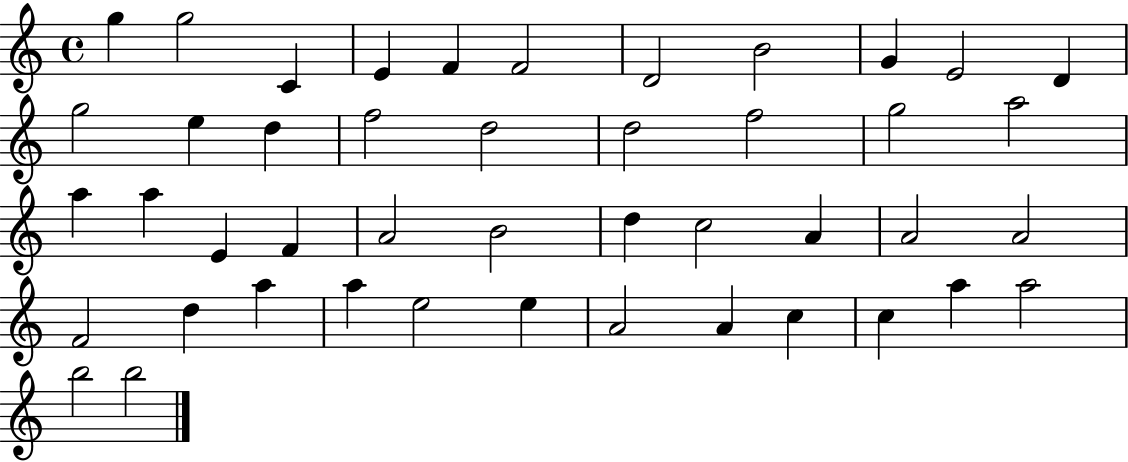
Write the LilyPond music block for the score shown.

{
  \clef treble
  \time 4/4
  \defaultTimeSignature
  \key c \major
  g''4 g''2 c'4 | e'4 f'4 f'2 | d'2 b'2 | g'4 e'2 d'4 | \break g''2 e''4 d''4 | f''2 d''2 | d''2 f''2 | g''2 a''2 | \break a''4 a''4 e'4 f'4 | a'2 b'2 | d''4 c''2 a'4 | a'2 a'2 | \break f'2 d''4 a''4 | a''4 e''2 e''4 | a'2 a'4 c''4 | c''4 a''4 a''2 | \break b''2 b''2 | \bar "|."
}